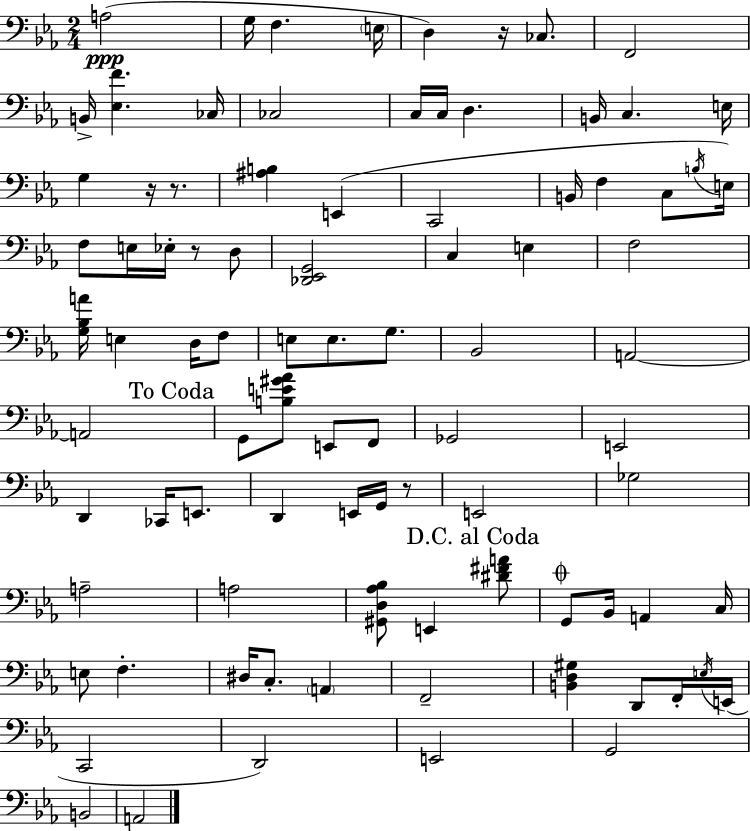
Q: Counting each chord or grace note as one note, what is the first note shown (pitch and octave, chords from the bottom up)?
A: A3